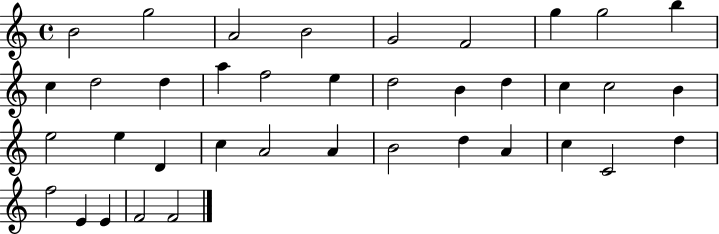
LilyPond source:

{
  \clef treble
  \time 4/4
  \defaultTimeSignature
  \key c \major
  b'2 g''2 | a'2 b'2 | g'2 f'2 | g''4 g''2 b''4 | \break c''4 d''2 d''4 | a''4 f''2 e''4 | d''2 b'4 d''4 | c''4 c''2 b'4 | \break e''2 e''4 d'4 | c''4 a'2 a'4 | b'2 d''4 a'4 | c''4 c'2 d''4 | \break f''2 e'4 e'4 | f'2 f'2 | \bar "|."
}